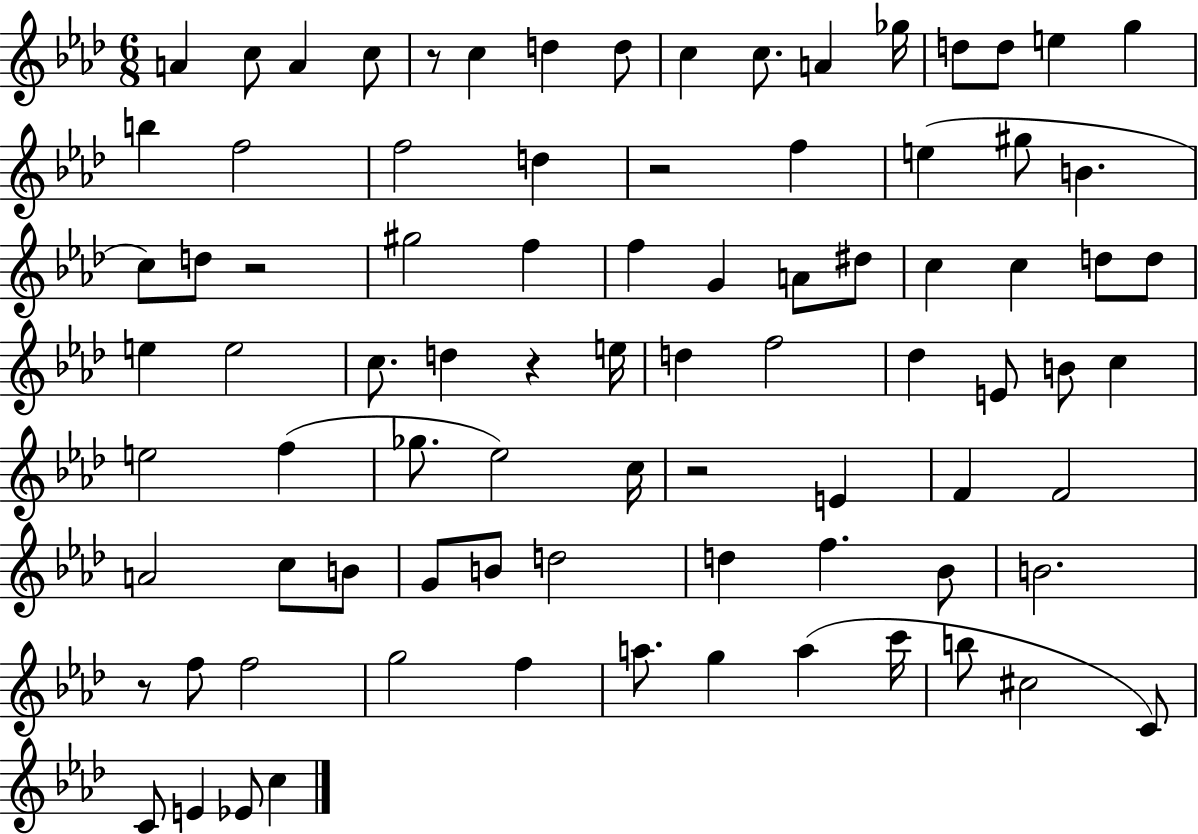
X:1
T:
M:6/8
L:1/8
K:Ab
=A2 c =A2 c | z c2 =d2 =d | c2 c3/2 =A2 _g/2 | =d =d =e2 g2 |
=b2 f4 | f4 =d2 | z4 f2 | (=e2 ^g =B3 |
c) =d z4 | ^g4 f2 | f2 G2 =A ^d | c2 c2 =d =d |
=e2 =e4 | c3/2 =d2 z2 =e/2 | =d2 f4 | d2 =E =B c2 |
=e4 (f2 | _g3/2 e4) c/2 | z4 =E2 | F2 F4 |
=A4 c =B | G =B =d4 | =d2 f3 B | =B6 |
z f f4 | g4 f2 | =a3/2 g2 (=a2 c'/2 | =b ^c4 =C) |
C =E2 _E c2 |]